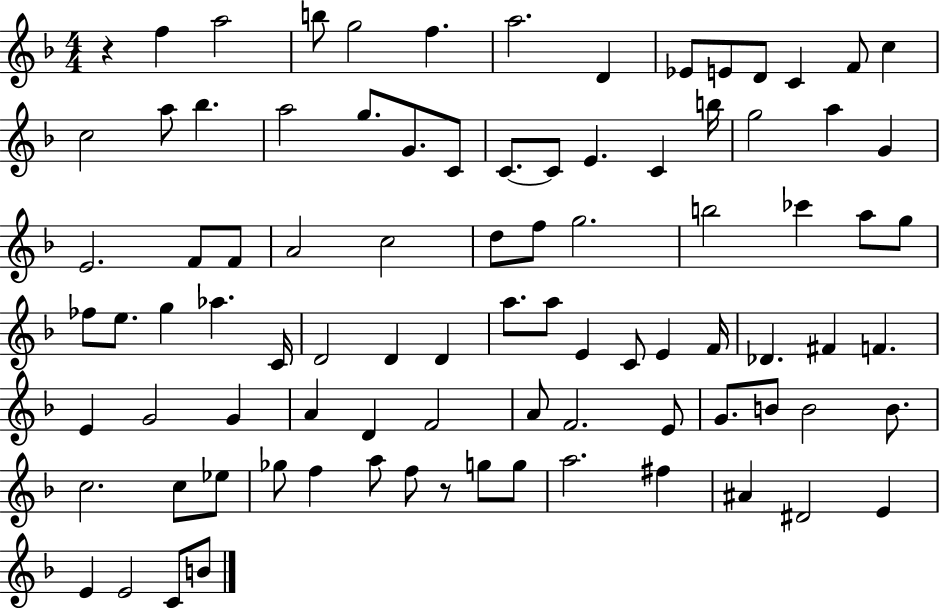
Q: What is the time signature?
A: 4/4